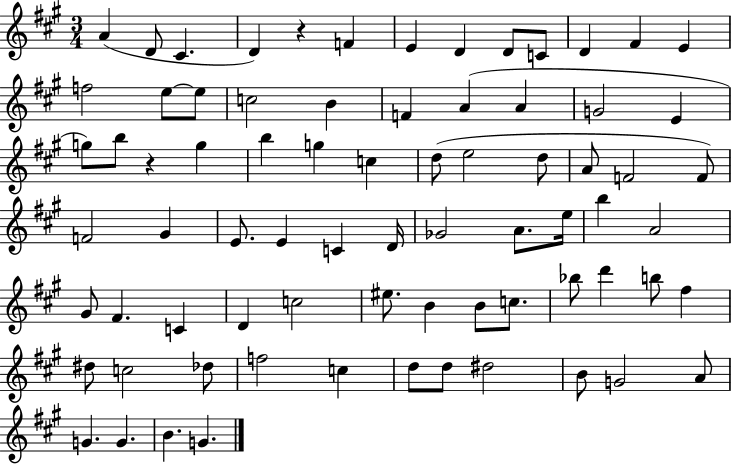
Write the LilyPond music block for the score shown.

{
  \clef treble
  \numericTimeSignature
  \time 3/4
  \key a \major
  a'4( d'8 cis'4. | d'4) r4 f'4 | e'4 d'4 d'8 c'8 | d'4 fis'4 e'4 | \break f''2 e''8~ e''8 | c''2 b'4 | f'4 a'4( a'4 | g'2 e'4 | \break g''8) b''8 r4 g''4 | b''4 g''4 c''4 | d''8( e''2 d''8 | a'8 f'2 f'8) | \break f'2 gis'4 | e'8. e'4 c'4 d'16 | ges'2 a'8. e''16 | b''4 a'2 | \break gis'8 fis'4. c'4 | d'4 c''2 | eis''8. b'4 b'8 c''8. | bes''8 d'''4 b''8 fis''4 | \break dis''8 c''2 des''8 | f''2 c''4 | d''8 d''8 dis''2 | b'8 g'2 a'8 | \break g'4. g'4. | b'4. g'4. | \bar "|."
}